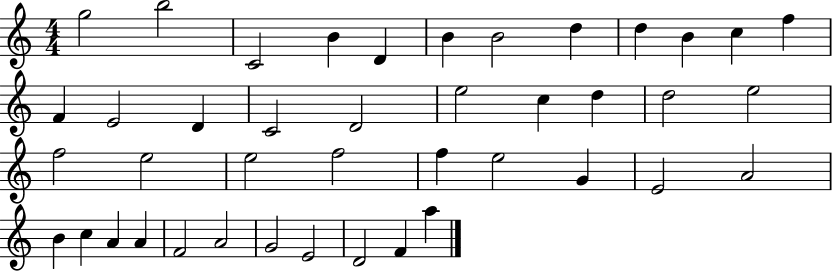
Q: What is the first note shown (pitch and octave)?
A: G5